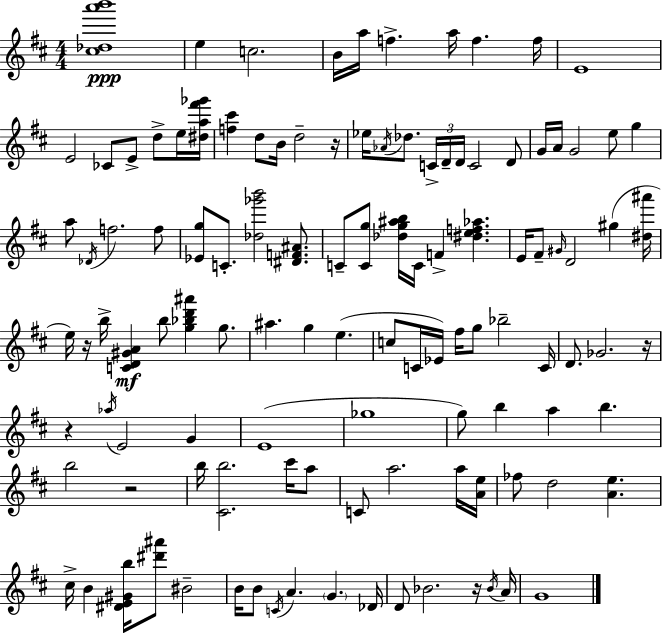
{
  \clef treble
  \numericTimeSignature
  \time 4/4
  \key d \major
  <cis'' des'' a''' b'''>1\ppp | e''4 c''2. | b'16 a''16 f''4.-> a''16 f''4. f''16 | e'1 | \break e'2 ces'8 e'8-> d''8-> e''16 <dis'' a'' fis''' ges'''>16 | <f'' cis'''>4 d''8 b'16 d''2-- r16 | ees''16 \acciaccatura { aes'16 } des''8. \tuplet 3/2 { c'16-> d'16-- d'16 } c'2 d'8 | g'16 a'16 g'2 e''8 g''4 | \break a''8 \acciaccatura { des'16 } f''2. f''8 | <ees' g''>8 c'8.-. <des'' ges''' b'''>2 <dis' f' ais'>8. | c'8-- <c' g''>8 <des'' g'' ais'' b''>16 c'16 f'4-> <dis'' e'' f'' aes''>4. | e'16 fis'8-- \grace { gis'16 } d'2 gis''4( <dis'' ais'''>16 | \break e''16) r16 b''16-> <c' d' gis' a'>4\mf b''8 <g'' bes'' d''' ais'''>4 g''8. | ais''4. g''4 e''4.( | c''8 c'16 ees'16) fis''16 g''8 bes''2-- c'16 | d'8. ges'2. r16 | \break r4 \acciaccatura { aes''16 } e'2 g'4 | e'1( | ges''1 | g''8) b''4 a''4 b''4. | \break b''2 r2 | b''16 <cis' b''>2. cis'''16 a''8 | c'8 a''2. a''16 <a' e''>16 | fes''8 d''2 <a' e''>4. | \break cis''16-> b'4 <dis' e' gis' b''>16 <dis''' ais'''>8 bis'2-- | b'16 b'8 \acciaccatura { c'16 } a'4. \parenthesize g'4. des'16 | d'8 bes'2. r16 \acciaccatura { bes'16 } a'16 | g'1 | \break \bar "|."
}